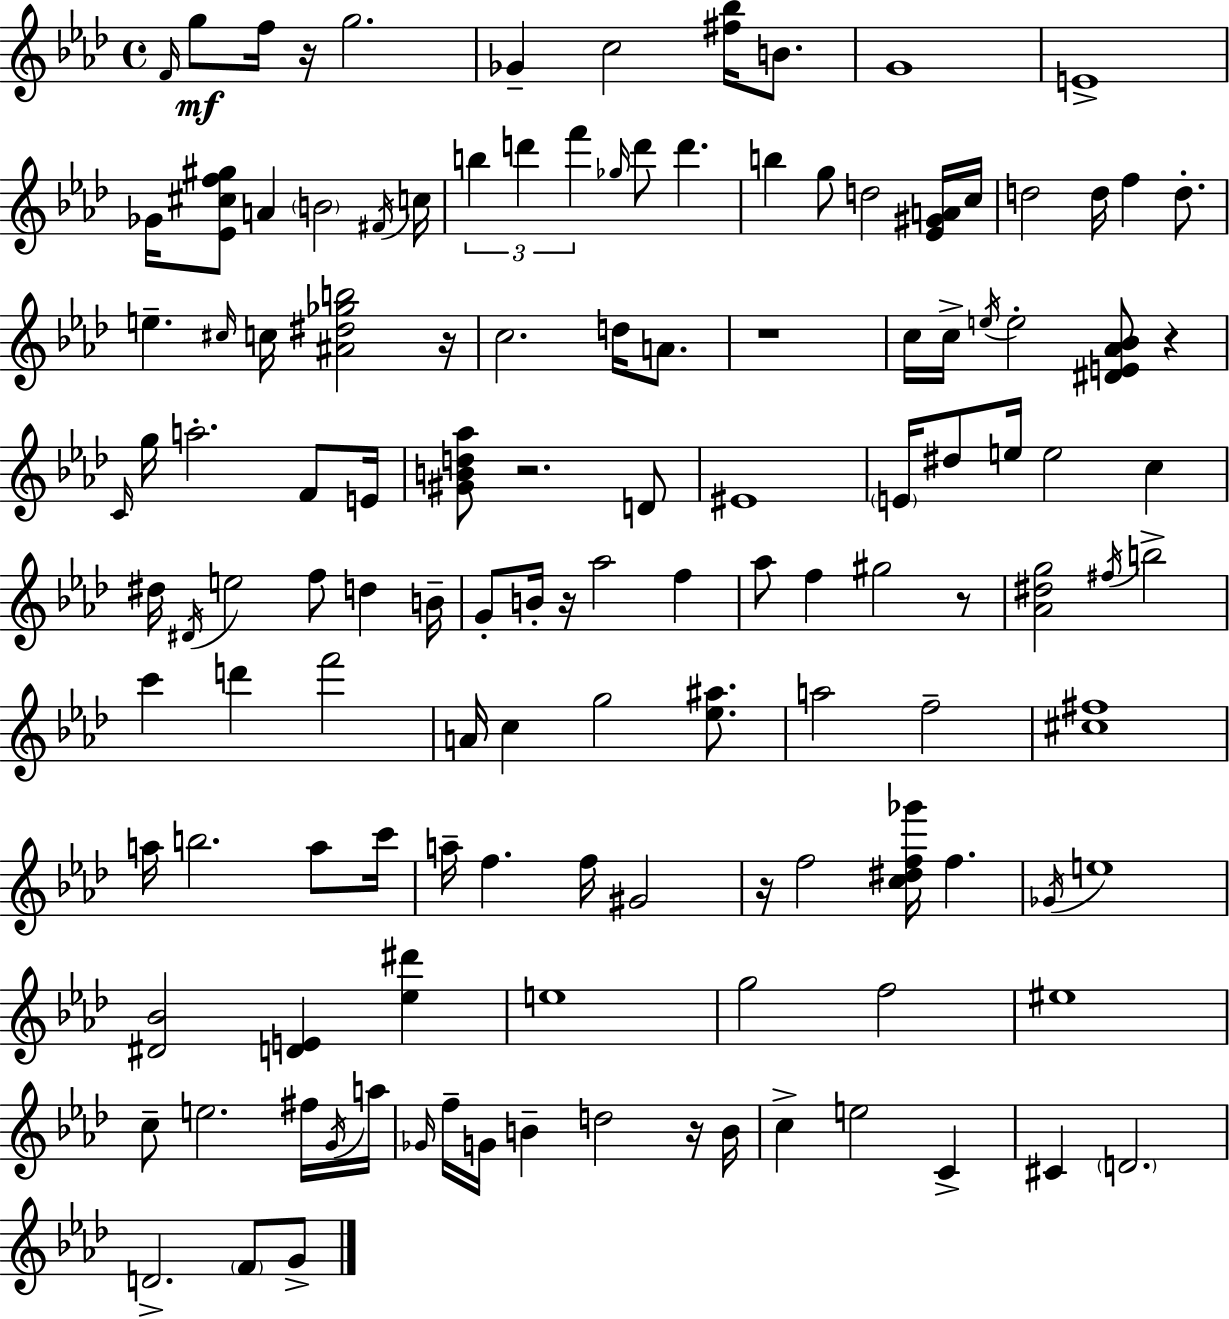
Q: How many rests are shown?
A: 9